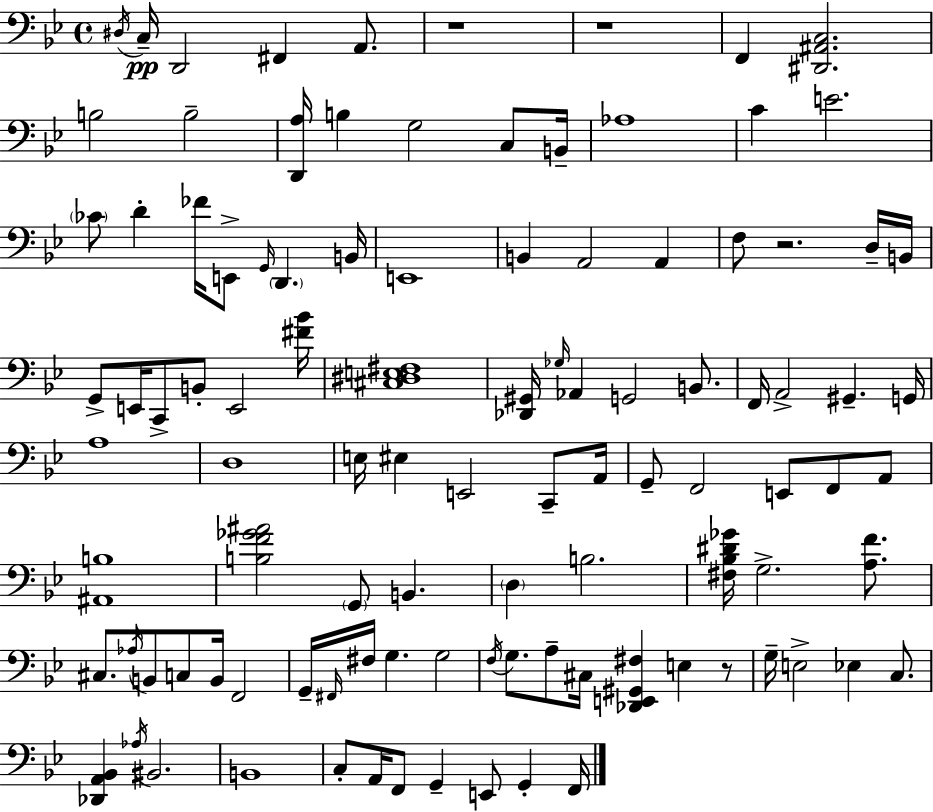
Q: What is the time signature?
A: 4/4